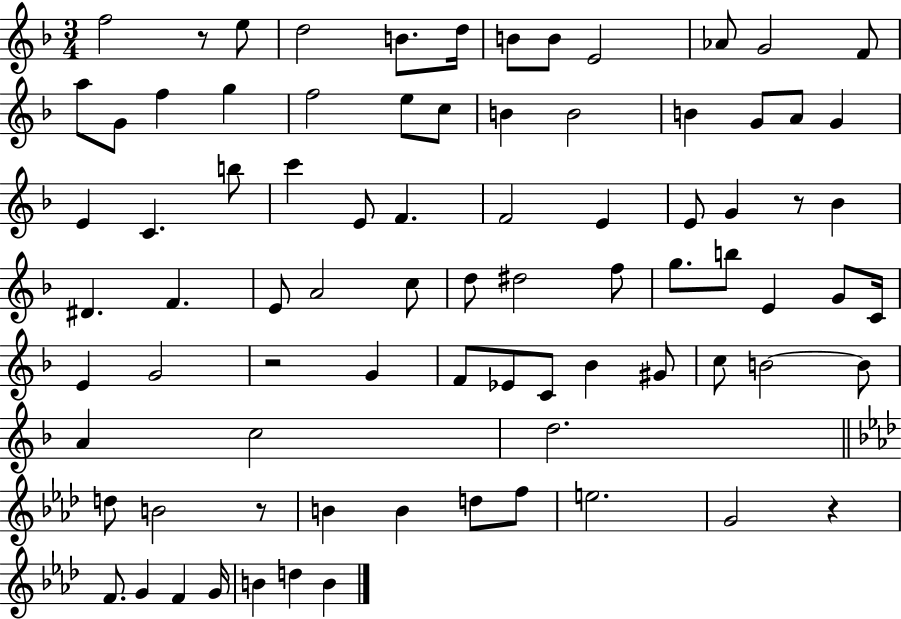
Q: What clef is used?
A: treble